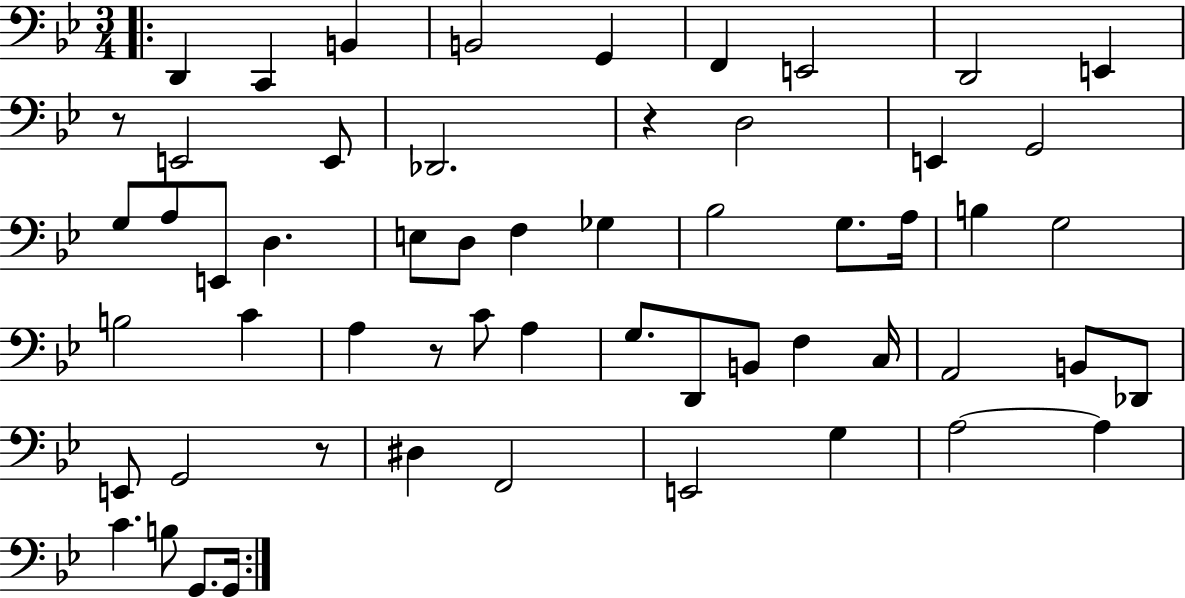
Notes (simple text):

D2/q C2/q B2/q B2/h G2/q F2/q E2/h D2/h E2/q R/e E2/h E2/e Db2/h. R/q D3/h E2/q G2/h G3/e A3/e E2/e D3/q. E3/e D3/e F3/q Gb3/q Bb3/h G3/e. A3/s B3/q G3/h B3/h C4/q A3/q R/e C4/e A3/q G3/e. D2/e B2/e F3/q C3/s A2/h B2/e Db2/e E2/e G2/h R/e D#3/q F2/h E2/h G3/q A3/h A3/q C4/q. B3/e G2/e. G2/s